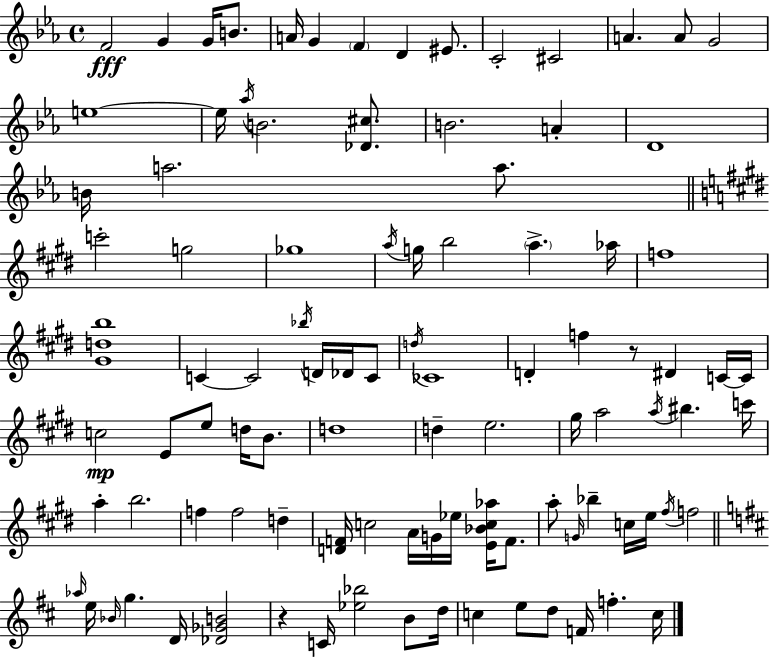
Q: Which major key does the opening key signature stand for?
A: Eb major